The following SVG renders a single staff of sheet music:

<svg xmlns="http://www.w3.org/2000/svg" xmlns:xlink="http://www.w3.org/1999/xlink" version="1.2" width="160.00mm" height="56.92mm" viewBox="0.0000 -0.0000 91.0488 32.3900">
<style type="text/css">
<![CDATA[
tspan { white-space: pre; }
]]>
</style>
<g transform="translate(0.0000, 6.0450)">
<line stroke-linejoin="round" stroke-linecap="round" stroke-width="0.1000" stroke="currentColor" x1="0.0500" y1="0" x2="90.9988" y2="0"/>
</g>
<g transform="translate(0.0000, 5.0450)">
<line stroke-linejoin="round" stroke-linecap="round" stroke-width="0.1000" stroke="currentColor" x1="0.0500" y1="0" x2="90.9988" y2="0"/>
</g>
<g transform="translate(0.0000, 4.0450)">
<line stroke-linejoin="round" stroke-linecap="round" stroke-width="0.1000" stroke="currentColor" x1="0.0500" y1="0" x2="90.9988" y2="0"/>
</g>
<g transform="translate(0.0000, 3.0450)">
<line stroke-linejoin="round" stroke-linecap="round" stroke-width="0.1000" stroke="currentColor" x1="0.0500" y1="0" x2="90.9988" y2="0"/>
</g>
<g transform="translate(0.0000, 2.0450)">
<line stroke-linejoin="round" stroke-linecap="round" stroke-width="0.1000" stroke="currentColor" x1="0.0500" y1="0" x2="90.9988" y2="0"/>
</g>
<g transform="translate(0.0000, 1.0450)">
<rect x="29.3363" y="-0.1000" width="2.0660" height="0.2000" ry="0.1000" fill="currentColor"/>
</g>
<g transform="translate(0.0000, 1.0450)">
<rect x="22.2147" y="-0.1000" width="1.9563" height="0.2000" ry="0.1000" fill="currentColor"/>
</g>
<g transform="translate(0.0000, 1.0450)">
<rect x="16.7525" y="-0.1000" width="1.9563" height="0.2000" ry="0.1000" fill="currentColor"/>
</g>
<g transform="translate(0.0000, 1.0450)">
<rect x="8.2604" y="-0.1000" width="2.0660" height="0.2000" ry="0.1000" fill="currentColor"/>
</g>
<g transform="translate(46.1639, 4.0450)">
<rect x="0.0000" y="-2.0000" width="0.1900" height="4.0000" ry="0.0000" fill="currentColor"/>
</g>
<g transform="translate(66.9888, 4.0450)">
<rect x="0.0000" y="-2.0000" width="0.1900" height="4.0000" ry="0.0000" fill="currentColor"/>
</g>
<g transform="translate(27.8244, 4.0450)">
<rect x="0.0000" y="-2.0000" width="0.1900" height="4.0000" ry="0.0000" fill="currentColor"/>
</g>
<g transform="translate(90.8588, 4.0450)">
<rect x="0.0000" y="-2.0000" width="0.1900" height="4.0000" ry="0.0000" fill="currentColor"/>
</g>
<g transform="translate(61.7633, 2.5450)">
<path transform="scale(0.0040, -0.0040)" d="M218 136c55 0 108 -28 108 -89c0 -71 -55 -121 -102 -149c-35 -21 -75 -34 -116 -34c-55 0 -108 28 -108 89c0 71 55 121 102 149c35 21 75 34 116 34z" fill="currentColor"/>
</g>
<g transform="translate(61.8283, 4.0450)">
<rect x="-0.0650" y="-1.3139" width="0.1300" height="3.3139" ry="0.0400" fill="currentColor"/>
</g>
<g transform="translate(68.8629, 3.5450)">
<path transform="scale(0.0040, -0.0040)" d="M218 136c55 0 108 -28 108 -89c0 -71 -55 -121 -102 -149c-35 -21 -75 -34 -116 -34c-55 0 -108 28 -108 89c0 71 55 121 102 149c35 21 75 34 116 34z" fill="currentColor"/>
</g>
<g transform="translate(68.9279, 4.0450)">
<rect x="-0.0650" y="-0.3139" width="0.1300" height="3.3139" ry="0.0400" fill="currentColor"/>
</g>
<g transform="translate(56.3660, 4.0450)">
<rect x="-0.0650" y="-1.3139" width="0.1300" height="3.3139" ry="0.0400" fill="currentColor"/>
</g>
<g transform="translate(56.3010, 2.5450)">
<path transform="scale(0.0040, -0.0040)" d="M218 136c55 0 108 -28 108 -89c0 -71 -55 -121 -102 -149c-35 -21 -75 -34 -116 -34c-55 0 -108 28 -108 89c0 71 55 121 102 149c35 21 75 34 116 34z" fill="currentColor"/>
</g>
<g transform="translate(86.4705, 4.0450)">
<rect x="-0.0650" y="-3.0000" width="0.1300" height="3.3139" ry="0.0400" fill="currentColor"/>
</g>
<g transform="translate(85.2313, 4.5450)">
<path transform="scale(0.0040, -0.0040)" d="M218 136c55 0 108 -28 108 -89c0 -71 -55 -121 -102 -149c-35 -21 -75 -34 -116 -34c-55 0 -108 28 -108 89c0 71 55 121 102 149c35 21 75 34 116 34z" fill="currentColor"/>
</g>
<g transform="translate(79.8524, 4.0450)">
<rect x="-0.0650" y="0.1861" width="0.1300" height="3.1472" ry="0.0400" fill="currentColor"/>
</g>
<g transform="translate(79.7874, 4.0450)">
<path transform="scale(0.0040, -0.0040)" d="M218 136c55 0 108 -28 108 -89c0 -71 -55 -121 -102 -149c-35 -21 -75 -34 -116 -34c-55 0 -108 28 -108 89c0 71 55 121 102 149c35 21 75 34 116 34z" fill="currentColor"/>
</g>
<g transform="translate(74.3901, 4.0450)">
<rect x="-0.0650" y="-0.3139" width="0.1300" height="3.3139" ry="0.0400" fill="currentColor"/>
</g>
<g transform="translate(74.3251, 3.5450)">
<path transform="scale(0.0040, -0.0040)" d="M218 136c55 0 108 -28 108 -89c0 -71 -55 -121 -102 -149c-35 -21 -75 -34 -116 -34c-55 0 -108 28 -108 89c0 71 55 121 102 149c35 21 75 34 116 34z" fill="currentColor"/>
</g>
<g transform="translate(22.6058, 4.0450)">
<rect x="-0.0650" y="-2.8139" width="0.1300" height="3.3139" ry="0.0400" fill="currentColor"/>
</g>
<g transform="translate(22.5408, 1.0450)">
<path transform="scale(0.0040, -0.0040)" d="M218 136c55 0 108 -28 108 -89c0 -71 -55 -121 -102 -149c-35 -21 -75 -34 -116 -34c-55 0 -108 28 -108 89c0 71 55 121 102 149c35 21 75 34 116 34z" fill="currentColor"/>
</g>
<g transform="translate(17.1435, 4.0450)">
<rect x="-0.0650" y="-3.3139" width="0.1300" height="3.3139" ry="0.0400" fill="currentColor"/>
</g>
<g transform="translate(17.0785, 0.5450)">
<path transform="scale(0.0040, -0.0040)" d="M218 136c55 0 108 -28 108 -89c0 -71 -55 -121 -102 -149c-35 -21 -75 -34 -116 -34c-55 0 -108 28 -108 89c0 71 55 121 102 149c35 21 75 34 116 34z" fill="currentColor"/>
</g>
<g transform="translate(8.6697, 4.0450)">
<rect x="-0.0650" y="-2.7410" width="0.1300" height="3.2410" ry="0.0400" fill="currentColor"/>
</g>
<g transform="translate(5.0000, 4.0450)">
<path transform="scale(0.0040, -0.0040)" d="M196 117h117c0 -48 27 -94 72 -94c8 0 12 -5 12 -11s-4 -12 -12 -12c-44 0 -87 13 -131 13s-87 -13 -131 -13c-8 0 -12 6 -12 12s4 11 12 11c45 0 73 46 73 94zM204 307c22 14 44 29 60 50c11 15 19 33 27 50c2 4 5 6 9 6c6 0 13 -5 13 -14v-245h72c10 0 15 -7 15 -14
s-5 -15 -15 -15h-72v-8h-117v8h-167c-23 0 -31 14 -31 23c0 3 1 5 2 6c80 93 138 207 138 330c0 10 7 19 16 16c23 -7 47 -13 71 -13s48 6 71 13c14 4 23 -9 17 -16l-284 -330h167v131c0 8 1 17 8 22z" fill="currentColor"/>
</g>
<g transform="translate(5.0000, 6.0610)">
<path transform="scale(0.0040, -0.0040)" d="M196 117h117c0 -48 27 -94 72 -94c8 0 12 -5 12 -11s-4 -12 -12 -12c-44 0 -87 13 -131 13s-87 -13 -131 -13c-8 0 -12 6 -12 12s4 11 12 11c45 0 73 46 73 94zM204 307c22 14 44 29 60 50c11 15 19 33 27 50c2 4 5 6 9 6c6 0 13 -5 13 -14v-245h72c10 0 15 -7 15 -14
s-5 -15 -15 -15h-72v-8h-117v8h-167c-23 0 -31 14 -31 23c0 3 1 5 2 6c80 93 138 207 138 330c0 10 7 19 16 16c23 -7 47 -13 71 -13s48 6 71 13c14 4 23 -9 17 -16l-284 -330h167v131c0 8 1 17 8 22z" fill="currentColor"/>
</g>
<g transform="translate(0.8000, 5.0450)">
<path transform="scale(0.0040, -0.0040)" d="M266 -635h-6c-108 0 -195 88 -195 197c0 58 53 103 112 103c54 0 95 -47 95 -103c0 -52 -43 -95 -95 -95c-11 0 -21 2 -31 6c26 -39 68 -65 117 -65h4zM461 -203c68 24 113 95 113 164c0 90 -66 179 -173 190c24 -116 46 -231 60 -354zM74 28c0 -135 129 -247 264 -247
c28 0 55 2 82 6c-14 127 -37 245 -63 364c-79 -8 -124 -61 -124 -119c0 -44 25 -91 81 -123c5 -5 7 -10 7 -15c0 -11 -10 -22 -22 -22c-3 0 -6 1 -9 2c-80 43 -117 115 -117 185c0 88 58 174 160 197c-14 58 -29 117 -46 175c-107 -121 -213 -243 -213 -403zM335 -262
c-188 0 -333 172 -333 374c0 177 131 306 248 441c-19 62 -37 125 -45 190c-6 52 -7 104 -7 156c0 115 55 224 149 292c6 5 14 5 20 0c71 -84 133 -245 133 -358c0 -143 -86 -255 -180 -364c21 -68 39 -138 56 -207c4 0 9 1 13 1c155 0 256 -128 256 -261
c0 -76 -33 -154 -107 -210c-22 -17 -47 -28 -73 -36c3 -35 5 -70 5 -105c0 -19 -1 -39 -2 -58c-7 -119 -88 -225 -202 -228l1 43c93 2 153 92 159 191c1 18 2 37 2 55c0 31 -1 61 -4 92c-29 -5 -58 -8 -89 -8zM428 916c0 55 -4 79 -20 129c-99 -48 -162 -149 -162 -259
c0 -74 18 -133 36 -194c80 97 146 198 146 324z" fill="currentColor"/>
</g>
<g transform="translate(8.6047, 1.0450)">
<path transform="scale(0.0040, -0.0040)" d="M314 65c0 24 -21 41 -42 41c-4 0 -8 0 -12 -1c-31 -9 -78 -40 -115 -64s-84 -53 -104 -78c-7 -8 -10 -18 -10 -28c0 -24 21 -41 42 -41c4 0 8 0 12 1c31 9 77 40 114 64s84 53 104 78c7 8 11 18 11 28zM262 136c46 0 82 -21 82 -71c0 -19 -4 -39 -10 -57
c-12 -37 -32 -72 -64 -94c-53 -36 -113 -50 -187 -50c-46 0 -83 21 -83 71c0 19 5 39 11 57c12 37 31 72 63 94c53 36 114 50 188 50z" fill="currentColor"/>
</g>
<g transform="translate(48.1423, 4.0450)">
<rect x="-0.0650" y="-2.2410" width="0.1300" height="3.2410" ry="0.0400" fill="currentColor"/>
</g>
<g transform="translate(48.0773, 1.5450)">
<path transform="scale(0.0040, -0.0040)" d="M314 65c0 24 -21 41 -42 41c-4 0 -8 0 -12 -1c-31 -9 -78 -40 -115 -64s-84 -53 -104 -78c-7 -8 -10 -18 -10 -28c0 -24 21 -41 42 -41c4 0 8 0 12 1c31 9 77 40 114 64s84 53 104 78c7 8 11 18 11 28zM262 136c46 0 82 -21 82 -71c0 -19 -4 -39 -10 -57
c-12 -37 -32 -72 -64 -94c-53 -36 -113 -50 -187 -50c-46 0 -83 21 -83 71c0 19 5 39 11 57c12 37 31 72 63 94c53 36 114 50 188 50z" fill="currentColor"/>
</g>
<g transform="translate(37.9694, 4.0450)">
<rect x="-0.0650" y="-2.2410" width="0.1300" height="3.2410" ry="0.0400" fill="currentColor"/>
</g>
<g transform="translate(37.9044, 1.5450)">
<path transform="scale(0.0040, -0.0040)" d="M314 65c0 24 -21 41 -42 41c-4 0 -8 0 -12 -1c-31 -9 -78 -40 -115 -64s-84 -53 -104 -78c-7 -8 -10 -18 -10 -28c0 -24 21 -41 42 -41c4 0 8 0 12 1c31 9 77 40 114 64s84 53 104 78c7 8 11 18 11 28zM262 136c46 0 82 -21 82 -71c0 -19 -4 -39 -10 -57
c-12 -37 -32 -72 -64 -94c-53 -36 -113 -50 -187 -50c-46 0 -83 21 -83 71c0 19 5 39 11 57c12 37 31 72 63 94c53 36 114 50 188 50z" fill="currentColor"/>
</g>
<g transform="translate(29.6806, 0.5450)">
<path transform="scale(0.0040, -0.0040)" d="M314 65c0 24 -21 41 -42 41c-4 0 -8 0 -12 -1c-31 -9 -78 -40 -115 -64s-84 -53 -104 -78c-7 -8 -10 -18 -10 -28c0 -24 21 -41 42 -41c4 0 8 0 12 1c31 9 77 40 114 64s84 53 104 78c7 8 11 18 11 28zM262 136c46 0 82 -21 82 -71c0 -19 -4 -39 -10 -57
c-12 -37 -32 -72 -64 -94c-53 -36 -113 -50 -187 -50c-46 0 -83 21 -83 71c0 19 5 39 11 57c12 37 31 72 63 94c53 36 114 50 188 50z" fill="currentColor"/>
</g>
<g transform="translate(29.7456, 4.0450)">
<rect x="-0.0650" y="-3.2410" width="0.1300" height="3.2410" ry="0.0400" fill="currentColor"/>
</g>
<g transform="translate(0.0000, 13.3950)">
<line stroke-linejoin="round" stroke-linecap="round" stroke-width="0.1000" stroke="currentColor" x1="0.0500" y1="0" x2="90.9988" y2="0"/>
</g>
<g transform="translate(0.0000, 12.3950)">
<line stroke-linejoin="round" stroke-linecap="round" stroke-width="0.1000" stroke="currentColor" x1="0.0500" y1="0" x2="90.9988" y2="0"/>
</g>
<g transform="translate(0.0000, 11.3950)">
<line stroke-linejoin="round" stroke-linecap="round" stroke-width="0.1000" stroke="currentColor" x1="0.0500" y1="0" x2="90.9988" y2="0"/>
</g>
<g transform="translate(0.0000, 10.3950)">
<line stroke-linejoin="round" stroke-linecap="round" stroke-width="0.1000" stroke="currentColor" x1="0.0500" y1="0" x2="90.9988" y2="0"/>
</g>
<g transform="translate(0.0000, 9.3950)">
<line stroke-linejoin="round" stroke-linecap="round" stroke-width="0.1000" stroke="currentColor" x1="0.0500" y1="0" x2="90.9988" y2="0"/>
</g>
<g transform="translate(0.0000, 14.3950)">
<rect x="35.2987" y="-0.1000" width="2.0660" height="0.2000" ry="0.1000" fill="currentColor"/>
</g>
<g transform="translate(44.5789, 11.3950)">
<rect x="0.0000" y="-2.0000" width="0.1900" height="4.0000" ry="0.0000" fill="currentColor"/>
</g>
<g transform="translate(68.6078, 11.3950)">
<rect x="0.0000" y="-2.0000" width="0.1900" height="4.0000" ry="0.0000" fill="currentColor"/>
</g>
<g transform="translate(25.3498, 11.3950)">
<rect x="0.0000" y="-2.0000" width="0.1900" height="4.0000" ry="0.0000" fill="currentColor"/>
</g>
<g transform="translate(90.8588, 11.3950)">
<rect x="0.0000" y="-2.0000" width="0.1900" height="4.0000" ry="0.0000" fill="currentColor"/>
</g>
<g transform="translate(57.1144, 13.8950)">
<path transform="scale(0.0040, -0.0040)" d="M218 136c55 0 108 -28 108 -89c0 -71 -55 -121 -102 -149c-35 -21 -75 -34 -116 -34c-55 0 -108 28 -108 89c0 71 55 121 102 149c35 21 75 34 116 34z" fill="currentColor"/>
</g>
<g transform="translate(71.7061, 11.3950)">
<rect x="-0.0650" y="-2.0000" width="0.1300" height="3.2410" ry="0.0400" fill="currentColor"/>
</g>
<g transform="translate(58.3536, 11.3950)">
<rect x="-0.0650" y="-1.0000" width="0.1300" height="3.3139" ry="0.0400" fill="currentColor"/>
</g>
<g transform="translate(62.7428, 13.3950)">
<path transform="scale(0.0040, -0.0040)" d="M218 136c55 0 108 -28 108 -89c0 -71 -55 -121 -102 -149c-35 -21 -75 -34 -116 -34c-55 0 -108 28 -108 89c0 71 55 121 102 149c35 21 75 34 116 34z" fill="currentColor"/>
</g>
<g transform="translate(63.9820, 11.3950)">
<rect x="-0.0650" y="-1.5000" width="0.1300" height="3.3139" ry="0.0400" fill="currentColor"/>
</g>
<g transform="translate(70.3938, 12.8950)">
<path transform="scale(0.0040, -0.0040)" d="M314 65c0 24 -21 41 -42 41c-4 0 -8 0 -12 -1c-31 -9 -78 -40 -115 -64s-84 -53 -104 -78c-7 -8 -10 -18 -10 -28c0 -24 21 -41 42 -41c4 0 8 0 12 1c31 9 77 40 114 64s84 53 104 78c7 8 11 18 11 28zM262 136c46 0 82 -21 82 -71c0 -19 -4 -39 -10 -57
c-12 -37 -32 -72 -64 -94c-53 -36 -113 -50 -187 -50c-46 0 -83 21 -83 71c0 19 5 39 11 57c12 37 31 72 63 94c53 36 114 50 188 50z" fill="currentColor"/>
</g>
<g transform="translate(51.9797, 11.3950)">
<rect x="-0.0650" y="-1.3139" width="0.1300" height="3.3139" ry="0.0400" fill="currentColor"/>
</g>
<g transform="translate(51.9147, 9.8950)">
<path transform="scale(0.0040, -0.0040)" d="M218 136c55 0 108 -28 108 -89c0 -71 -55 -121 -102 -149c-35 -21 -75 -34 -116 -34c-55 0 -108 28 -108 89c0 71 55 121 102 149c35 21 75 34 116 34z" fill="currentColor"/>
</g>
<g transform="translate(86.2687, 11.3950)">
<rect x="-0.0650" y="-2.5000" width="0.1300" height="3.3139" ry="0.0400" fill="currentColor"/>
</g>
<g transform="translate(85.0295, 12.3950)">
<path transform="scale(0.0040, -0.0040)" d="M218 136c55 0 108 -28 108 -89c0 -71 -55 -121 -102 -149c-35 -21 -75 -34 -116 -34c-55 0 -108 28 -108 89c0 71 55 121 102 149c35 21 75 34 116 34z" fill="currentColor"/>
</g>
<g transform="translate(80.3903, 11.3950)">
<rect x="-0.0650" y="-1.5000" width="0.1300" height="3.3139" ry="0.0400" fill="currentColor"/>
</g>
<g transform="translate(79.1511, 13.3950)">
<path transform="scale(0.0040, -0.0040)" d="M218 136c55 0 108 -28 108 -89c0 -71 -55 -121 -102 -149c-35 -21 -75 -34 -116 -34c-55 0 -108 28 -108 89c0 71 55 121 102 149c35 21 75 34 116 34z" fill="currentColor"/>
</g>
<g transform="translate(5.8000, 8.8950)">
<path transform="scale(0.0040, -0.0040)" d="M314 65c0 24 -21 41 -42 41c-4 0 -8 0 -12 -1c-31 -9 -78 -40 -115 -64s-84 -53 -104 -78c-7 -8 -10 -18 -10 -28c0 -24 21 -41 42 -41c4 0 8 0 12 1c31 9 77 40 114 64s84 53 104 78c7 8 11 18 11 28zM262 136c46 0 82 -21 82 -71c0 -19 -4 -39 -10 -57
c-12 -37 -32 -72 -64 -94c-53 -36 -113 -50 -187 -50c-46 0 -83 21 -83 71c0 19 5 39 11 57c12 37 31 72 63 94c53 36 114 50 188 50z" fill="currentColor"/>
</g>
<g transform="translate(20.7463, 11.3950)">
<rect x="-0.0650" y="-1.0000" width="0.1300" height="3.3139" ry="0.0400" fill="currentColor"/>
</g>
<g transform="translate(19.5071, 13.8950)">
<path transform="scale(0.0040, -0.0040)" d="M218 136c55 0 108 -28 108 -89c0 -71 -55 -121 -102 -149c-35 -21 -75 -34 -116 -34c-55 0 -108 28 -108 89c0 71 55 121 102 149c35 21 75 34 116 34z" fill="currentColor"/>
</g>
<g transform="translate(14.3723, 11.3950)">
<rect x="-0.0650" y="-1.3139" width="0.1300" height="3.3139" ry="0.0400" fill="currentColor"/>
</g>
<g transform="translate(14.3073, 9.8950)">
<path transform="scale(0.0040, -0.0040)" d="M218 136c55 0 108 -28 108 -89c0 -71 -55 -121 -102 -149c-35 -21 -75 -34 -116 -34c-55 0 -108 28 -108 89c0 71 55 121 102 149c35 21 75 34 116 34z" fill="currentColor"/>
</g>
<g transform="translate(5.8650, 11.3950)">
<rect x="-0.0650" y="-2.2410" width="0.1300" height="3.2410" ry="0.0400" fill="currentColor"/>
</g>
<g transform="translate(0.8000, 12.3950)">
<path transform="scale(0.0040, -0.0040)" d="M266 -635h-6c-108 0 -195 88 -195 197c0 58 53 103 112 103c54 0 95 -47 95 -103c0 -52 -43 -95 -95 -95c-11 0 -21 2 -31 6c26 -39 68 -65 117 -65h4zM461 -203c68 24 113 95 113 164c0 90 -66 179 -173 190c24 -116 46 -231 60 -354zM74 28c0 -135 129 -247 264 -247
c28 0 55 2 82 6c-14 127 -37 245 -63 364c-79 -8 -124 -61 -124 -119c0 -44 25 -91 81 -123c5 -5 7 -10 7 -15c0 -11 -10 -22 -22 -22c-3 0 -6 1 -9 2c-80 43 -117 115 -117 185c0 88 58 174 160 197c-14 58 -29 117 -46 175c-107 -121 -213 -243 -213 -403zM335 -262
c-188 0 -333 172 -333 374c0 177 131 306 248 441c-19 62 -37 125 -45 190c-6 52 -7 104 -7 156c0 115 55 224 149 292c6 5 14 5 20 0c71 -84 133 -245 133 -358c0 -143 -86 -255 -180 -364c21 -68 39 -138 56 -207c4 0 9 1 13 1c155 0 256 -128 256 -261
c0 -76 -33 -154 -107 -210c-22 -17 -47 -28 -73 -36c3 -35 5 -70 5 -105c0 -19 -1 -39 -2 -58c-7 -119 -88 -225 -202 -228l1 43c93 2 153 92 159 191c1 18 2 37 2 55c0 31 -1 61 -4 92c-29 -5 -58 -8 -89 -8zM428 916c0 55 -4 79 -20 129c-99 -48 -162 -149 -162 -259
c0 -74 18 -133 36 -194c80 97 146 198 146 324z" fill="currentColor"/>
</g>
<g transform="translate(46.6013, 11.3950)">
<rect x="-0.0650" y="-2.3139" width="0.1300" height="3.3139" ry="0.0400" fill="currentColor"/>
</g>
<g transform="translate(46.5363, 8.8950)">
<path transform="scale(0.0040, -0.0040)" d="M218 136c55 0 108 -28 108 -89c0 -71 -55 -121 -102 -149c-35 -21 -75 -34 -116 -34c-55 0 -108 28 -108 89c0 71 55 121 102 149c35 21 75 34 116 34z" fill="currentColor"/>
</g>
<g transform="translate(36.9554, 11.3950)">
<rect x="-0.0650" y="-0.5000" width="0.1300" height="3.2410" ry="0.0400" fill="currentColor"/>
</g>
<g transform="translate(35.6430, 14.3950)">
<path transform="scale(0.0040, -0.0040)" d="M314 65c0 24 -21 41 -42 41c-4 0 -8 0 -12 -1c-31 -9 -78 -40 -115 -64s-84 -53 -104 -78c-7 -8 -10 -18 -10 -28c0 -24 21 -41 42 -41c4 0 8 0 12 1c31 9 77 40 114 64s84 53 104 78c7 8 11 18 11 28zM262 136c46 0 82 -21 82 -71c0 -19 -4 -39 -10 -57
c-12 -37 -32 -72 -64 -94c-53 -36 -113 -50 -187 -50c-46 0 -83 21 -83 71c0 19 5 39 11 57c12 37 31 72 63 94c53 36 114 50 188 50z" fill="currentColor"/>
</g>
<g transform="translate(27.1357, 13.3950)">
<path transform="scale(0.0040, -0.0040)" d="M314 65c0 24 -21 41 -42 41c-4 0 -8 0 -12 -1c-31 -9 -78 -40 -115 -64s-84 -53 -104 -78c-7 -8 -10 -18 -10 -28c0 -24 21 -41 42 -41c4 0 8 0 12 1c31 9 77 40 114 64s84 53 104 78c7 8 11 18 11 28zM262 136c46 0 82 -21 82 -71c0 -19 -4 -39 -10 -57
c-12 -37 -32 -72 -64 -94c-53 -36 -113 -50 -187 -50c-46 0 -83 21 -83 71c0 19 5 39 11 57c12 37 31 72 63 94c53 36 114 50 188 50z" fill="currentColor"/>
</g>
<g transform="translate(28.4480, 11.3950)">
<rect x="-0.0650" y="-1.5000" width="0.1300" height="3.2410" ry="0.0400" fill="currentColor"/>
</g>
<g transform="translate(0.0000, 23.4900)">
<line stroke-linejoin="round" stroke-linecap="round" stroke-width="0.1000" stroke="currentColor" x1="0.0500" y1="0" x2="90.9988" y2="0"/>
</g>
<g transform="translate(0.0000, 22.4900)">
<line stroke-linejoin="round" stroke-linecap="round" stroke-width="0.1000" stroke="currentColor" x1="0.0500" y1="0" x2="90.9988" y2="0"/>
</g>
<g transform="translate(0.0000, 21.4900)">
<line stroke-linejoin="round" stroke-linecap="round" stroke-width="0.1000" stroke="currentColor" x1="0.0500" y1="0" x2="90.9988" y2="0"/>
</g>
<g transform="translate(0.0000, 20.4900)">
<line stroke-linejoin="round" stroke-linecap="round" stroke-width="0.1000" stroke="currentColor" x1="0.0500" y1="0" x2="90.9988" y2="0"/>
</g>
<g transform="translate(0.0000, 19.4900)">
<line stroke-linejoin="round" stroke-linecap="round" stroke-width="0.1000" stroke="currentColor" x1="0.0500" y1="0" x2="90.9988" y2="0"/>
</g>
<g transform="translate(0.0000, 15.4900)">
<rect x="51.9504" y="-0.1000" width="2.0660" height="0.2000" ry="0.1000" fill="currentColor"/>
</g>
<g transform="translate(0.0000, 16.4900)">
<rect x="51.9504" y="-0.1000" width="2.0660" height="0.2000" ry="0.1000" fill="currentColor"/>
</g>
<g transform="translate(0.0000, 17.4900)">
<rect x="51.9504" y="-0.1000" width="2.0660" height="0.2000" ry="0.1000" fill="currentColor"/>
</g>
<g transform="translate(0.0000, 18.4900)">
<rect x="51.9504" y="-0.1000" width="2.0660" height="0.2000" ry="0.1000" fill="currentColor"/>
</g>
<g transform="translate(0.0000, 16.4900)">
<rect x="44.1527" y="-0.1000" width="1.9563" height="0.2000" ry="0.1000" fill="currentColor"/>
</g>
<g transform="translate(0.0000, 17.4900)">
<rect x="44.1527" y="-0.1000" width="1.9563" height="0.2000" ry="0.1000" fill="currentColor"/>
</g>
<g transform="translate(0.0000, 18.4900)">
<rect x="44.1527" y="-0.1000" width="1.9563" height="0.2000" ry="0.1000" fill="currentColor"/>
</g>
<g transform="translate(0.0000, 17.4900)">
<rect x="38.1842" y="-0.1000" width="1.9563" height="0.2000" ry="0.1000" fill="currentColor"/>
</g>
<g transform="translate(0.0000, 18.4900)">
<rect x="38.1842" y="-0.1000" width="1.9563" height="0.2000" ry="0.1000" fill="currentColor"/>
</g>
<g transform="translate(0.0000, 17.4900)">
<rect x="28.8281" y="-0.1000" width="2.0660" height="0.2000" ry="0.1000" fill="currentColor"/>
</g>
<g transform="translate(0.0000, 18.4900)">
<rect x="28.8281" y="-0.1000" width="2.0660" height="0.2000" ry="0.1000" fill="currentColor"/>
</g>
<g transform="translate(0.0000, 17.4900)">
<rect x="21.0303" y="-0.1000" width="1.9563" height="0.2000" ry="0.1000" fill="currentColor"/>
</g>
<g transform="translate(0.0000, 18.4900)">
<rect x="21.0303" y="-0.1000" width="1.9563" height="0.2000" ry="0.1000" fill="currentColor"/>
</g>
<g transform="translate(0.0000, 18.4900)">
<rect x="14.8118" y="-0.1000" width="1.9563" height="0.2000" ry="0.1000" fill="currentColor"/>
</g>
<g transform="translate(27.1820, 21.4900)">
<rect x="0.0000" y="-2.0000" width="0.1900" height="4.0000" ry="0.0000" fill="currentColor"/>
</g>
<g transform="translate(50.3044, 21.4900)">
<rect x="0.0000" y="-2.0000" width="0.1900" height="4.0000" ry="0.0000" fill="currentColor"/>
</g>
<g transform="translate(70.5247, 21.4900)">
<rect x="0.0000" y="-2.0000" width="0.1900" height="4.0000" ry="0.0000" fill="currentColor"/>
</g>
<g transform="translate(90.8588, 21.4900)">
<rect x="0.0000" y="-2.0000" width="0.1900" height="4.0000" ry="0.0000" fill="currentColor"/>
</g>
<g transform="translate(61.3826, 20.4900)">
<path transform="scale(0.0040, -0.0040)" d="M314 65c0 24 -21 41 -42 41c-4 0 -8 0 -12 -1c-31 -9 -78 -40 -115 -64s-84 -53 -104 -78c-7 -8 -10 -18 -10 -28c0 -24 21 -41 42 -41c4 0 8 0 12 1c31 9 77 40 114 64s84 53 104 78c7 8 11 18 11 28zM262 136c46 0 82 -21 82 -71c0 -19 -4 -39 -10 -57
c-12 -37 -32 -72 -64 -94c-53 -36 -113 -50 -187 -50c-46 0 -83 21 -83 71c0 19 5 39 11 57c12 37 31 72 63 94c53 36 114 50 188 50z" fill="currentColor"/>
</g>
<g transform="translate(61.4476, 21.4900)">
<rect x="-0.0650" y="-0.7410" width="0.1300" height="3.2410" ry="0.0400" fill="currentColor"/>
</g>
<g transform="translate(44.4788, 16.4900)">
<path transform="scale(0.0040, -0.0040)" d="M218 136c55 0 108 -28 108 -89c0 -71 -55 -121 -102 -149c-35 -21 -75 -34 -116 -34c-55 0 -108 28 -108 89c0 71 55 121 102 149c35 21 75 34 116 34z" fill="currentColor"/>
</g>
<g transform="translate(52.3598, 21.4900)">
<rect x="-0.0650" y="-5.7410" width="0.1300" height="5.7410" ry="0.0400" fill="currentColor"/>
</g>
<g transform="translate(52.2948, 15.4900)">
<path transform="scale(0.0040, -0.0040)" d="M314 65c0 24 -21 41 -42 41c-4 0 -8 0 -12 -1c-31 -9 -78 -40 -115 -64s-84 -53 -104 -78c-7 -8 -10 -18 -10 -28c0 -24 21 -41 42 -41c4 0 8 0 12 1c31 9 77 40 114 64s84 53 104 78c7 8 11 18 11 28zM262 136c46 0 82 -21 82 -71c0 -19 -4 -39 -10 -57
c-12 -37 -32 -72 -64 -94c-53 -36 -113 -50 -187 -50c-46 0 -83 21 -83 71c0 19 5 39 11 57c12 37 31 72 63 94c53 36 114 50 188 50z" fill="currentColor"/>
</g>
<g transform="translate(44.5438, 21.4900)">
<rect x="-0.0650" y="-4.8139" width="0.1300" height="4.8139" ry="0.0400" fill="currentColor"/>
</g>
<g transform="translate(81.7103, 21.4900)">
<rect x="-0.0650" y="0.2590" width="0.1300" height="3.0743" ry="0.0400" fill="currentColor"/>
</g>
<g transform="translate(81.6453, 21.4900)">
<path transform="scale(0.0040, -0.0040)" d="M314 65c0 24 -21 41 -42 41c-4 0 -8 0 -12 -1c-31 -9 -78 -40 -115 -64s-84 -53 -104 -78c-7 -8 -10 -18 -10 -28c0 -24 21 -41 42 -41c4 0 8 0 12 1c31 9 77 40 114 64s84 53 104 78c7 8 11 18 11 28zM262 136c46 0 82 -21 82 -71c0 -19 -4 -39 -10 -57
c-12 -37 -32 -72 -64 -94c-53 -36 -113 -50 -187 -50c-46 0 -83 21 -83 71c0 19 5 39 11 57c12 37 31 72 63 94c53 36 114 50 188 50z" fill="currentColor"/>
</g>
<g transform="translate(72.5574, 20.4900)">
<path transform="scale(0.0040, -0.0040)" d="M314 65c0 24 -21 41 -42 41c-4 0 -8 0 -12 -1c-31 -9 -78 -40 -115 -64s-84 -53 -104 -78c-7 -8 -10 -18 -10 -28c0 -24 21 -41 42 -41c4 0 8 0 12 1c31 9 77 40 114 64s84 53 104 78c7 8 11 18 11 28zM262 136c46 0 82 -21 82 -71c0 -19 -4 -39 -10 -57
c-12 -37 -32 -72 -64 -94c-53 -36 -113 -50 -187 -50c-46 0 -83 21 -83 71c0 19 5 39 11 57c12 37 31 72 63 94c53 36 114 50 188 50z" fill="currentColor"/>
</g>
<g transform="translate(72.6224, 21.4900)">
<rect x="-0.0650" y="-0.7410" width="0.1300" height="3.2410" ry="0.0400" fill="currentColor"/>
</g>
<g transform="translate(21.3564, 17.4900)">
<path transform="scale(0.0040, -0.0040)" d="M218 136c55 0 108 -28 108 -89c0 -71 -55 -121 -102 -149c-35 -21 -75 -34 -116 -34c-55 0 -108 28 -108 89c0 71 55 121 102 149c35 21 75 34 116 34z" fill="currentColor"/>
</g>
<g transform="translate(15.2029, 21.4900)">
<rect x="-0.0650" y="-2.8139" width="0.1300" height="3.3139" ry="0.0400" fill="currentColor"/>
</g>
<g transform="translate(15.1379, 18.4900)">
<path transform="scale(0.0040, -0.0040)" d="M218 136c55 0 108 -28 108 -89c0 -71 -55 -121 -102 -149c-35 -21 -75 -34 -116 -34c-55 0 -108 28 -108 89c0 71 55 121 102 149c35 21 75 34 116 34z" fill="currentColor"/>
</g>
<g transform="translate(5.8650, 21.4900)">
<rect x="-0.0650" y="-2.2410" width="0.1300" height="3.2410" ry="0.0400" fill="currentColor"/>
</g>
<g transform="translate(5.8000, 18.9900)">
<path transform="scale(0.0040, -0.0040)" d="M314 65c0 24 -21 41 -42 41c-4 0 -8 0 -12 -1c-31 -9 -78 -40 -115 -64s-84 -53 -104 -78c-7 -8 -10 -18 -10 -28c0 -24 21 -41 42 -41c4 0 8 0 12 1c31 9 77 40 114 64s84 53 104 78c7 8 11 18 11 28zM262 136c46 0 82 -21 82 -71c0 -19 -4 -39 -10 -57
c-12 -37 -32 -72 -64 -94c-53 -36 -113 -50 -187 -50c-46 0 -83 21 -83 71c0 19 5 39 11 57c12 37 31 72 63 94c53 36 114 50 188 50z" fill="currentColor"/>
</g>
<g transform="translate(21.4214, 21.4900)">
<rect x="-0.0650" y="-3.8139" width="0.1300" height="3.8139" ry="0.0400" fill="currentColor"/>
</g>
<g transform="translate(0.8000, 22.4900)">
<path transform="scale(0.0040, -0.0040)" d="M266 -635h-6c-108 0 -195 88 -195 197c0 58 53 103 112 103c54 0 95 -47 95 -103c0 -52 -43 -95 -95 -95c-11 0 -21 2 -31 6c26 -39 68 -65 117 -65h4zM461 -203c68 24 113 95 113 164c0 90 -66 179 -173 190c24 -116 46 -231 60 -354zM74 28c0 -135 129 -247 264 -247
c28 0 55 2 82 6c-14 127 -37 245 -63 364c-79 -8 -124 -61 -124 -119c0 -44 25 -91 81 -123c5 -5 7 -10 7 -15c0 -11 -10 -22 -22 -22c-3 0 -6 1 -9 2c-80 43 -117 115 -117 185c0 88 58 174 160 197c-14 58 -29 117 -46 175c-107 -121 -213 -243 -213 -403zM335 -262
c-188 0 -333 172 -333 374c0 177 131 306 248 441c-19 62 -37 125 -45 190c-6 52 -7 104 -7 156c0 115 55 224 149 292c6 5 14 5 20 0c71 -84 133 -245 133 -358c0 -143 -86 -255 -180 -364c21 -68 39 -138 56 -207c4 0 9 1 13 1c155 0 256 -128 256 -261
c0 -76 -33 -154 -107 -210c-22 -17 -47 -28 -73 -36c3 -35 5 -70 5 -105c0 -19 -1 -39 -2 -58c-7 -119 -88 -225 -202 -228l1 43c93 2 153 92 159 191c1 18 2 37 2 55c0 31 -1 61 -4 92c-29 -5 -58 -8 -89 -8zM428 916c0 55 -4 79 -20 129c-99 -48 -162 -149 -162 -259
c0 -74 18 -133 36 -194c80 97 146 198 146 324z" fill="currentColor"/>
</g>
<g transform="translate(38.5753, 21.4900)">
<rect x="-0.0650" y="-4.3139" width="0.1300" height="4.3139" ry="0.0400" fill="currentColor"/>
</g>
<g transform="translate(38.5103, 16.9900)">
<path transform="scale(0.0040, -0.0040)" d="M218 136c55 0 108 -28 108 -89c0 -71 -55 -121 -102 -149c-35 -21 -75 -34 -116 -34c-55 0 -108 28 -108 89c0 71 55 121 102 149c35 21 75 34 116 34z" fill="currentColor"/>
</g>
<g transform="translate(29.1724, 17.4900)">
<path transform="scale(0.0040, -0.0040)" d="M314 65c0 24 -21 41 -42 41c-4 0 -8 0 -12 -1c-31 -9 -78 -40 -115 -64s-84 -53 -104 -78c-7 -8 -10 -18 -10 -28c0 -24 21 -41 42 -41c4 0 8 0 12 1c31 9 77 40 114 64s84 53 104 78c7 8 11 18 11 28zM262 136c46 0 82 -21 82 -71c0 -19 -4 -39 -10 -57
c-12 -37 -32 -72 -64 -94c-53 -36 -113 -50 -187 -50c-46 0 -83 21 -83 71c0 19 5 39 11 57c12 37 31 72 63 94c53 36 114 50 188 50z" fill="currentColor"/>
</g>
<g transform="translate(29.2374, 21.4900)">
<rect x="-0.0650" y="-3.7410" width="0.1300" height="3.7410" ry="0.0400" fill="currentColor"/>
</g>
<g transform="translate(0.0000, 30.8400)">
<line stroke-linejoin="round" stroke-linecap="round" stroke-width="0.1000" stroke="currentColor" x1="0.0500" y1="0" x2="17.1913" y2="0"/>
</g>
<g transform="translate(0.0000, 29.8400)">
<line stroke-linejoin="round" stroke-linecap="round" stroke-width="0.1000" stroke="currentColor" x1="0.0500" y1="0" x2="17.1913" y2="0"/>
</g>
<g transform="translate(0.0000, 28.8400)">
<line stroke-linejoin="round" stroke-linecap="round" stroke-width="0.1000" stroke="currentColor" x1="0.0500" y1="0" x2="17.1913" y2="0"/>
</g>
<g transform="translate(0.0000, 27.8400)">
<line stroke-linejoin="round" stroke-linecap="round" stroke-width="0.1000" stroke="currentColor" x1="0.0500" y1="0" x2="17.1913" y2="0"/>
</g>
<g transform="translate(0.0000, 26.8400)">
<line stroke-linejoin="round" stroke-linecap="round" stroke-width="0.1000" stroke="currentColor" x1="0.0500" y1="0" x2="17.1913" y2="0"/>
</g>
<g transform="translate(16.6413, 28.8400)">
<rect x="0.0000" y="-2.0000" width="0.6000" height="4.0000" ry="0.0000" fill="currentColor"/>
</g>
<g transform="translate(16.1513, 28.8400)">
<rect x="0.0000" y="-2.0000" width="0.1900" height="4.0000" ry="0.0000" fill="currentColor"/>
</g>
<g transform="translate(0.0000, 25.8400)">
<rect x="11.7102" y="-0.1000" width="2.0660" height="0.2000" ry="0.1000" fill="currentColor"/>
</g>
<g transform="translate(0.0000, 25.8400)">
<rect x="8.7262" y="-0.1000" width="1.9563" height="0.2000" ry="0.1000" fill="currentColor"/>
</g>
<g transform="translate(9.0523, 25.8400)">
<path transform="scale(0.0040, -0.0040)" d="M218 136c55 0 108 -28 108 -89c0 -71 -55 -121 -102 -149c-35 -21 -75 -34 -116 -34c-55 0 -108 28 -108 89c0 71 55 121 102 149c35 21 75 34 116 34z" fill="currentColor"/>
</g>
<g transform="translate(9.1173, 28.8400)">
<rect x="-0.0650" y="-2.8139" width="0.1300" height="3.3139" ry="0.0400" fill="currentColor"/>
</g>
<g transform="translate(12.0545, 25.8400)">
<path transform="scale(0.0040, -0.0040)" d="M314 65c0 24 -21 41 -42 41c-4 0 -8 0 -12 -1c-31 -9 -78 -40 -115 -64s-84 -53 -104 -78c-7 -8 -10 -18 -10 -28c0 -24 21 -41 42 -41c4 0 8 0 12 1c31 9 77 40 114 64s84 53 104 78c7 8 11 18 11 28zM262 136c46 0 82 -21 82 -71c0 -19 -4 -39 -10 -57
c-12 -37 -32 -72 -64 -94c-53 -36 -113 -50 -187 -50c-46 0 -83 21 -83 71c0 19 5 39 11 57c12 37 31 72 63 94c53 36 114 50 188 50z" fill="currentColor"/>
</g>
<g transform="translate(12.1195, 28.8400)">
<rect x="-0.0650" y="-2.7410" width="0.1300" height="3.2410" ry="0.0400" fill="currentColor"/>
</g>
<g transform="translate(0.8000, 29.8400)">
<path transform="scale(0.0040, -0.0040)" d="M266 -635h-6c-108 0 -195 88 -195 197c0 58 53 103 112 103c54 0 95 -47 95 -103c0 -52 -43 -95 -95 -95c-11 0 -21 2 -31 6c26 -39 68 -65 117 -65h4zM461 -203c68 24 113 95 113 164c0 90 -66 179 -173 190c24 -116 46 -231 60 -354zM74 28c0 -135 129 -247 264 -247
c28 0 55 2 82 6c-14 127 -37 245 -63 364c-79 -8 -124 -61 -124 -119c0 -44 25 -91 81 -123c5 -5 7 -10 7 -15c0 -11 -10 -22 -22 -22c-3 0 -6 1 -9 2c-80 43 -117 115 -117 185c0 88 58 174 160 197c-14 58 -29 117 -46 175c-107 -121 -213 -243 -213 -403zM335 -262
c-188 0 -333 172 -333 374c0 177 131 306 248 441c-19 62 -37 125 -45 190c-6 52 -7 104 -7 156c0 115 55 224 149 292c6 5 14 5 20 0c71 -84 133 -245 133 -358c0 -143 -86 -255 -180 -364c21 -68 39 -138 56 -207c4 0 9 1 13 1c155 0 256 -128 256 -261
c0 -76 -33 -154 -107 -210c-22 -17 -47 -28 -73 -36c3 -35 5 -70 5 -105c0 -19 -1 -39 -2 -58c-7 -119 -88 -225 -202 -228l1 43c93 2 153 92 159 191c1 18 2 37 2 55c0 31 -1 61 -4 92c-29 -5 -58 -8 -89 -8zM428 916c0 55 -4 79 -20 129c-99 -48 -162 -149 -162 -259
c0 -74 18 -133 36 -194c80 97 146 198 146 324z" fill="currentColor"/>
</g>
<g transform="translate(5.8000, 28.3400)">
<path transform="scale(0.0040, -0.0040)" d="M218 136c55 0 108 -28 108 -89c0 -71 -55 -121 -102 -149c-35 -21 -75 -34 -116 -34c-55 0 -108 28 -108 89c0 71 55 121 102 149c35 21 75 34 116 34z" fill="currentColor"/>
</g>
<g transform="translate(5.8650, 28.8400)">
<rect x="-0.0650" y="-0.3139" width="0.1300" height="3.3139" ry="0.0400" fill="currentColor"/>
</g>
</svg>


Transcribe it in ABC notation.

X:1
T:
M:4/4
L:1/8
K:C
a4 b2 a2 | b4 g4 | g4 e2 e2 | c2 c2 B2 A2 |
g4 e2 D2 | E4 C4 | g2 e2 D2 E2 | F4 E2 G2 |
g4 a2 c'2 | c'4 d'2 e'2 | g'4 d4 | d4 B4 |
c2 a2 a4 |]